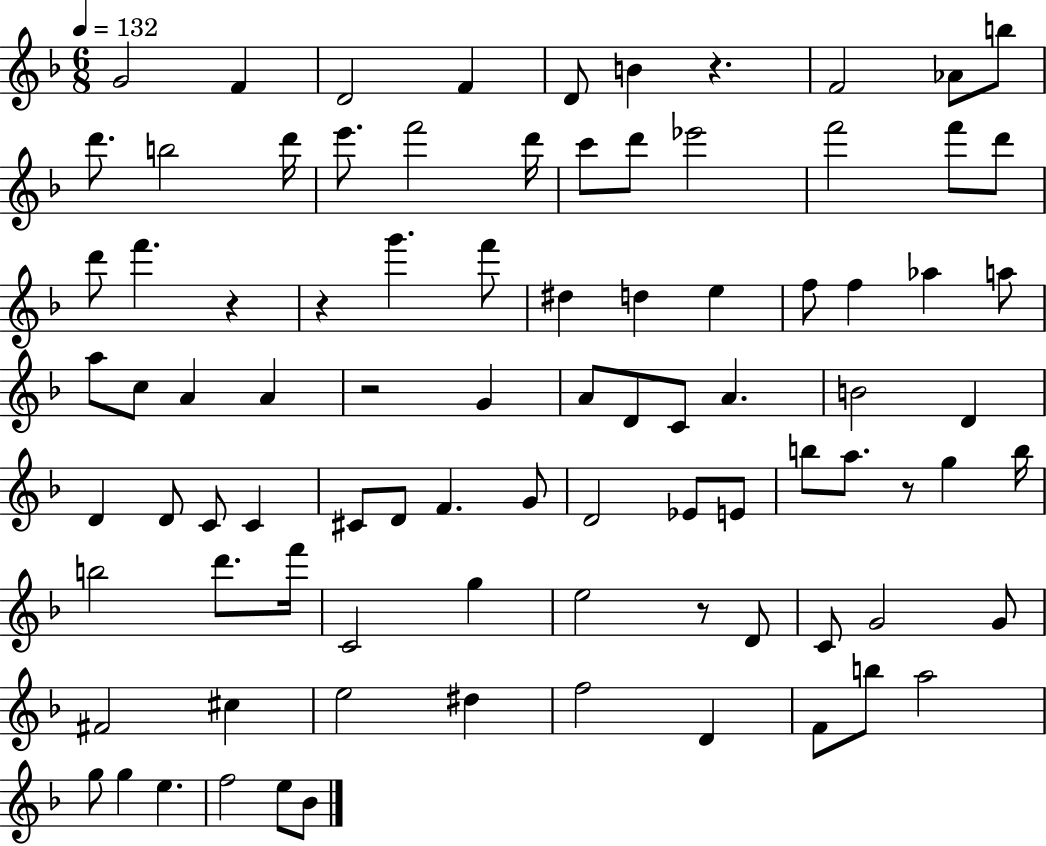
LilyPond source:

{
  \clef treble
  \numericTimeSignature
  \time 6/8
  \key f \major
  \tempo 4 = 132
  g'2 f'4 | d'2 f'4 | d'8 b'4 r4. | f'2 aes'8 b''8 | \break d'''8. b''2 d'''16 | e'''8. f'''2 d'''16 | c'''8 d'''8 ees'''2 | f'''2 f'''8 d'''8 | \break d'''8 f'''4. r4 | r4 g'''4. f'''8 | dis''4 d''4 e''4 | f''8 f''4 aes''4 a''8 | \break a''8 c''8 a'4 a'4 | r2 g'4 | a'8 d'8 c'8 a'4. | b'2 d'4 | \break d'4 d'8 c'8 c'4 | cis'8 d'8 f'4. g'8 | d'2 ees'8 e'8 | b''8 a''8. r8 g''4 b''16 | \break b''2 d'''8. f'''16 | c'2 g''4 | e''2 r8 d'8 | c'8 g'2 g'8 | \break fis'2 cis''4 | e''2 dis''4 | f''2 d'4 | f'8 b''8 a''2 | \break g''8 g''4 e''4. | f''2 e''8 bes'8 | \bar "|."
}